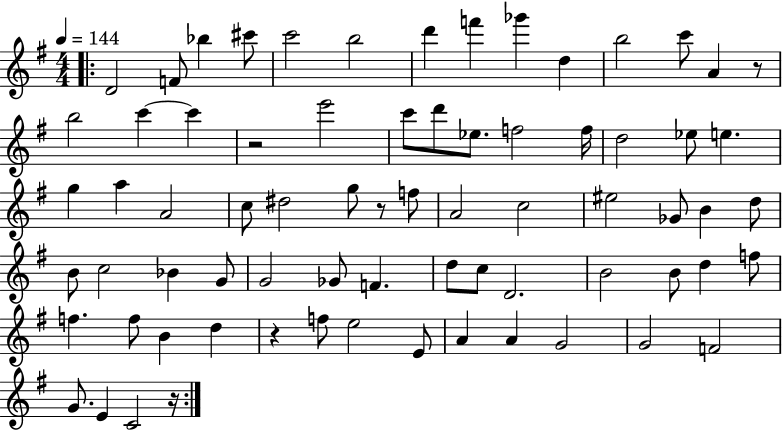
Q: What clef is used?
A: treble